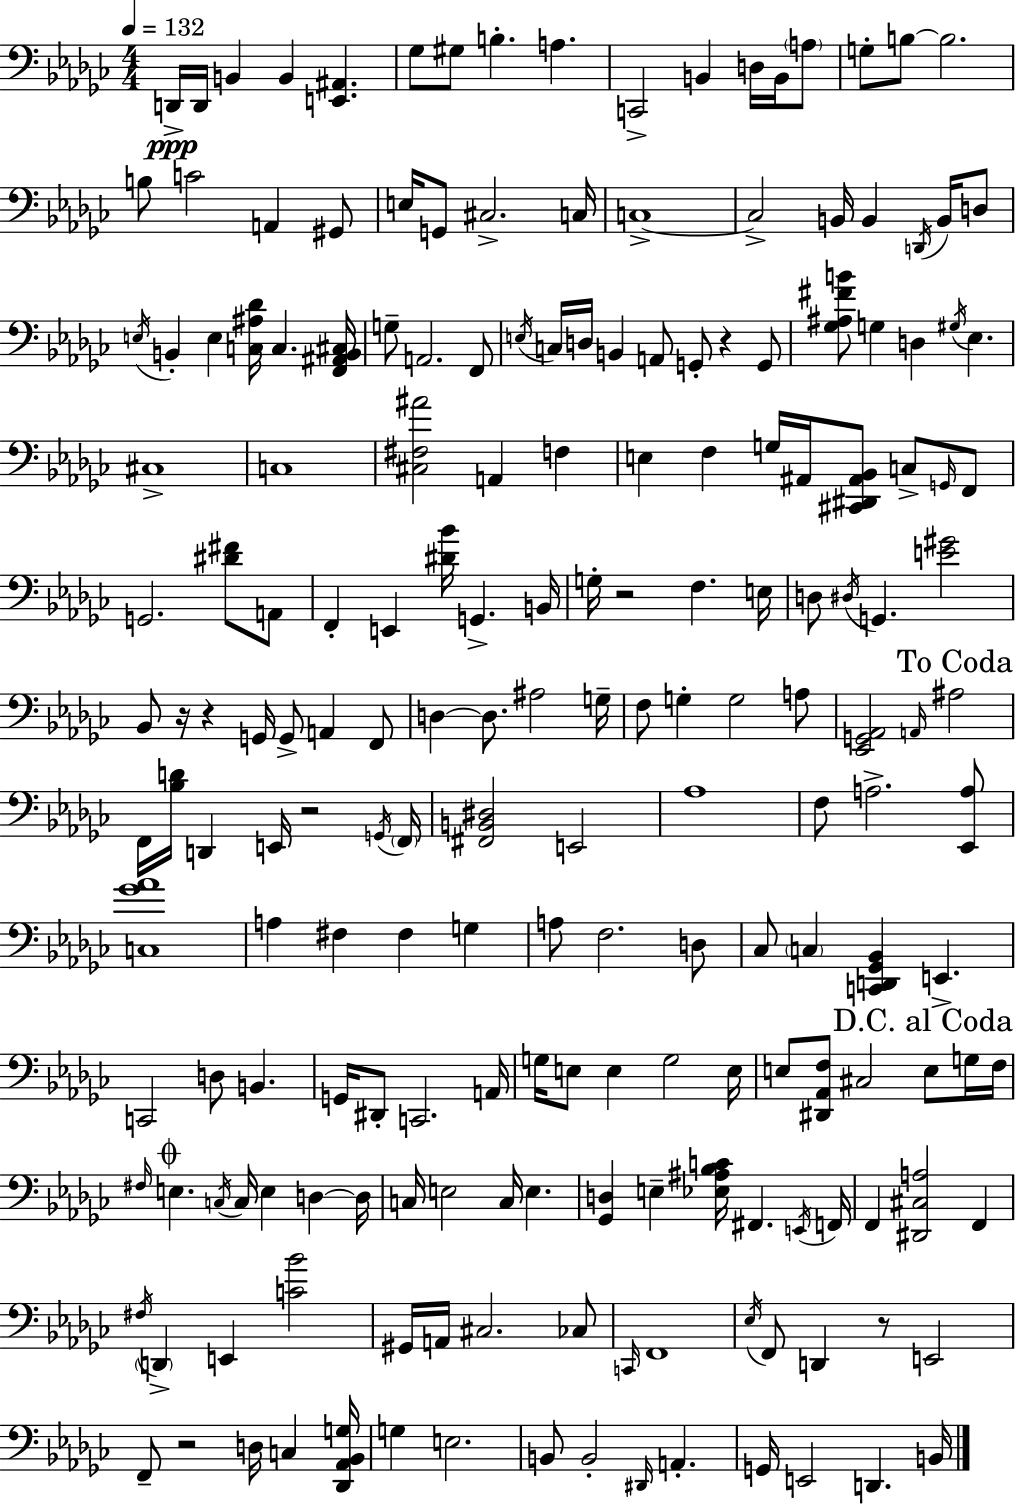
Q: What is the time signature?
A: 4/4